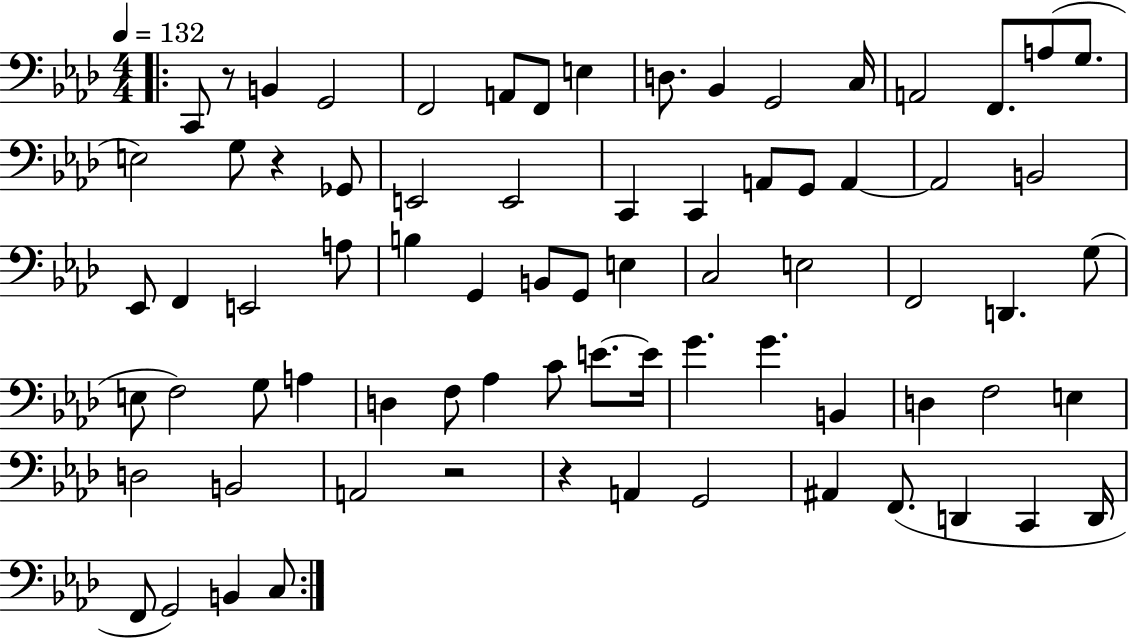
C2/e R/e B2/q G2/h F2/h A2/e F2/e E3/q D3/e. Bb2/q G2/h C3/s A2/h F2/e. A3/e G3/e. E3/h G3/e R/q Gb2/e E2/h E2/h C2/q C2/q A2/e G2/e A2/q A2/h B2/h Eb2/e F2/q E2/h A3/e B3/q G2/q B2/e G2/e E3/q C3/h E3/h F2/h D2/q. G3/e E3/e F3/h G3/e A3/q D3/q F3/e Ab3/q C4/e E4/e. E4/s G4/q. G4/q. B2/q D3/q F3/h E3/q D3/h B2/h A2/h R/h R/q A2/q G2/h A#2/q F2/e. D2/q C2/q D2/s F2/e G2/h B2/q C3/e